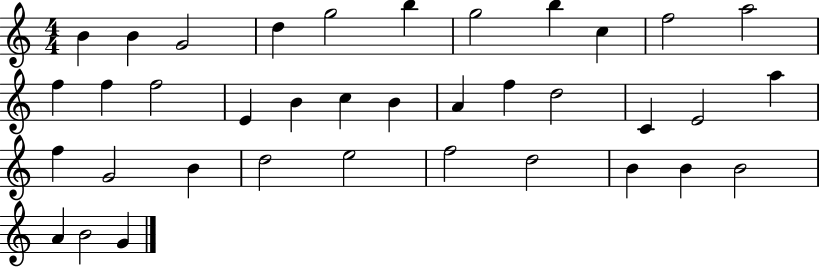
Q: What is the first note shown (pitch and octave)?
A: B4